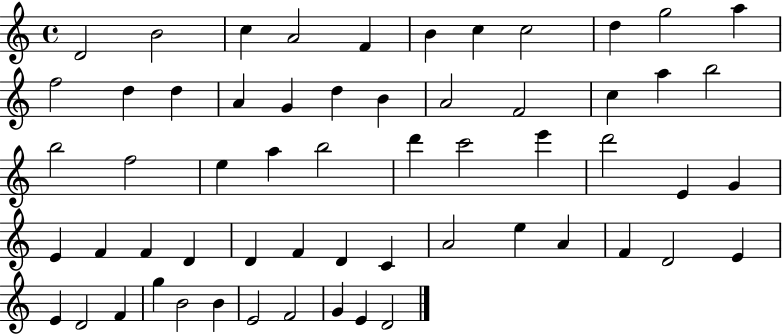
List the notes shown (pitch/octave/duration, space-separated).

D4/h B4/h C5/q A4/h F4/q B4/q C5/q C5/h D5/q G5/h A5/q F5/h D5/q D5/q A4/q G4/q D5/q B4/q A4/h F4/h C5/q A5/q B5/h B5/h F5/h E5/q A5/q B5/h D6/q C6/h E6/q D6/h E4/q G4/q E4/q F4/q F4/q D4/q D4/q F4/q D4/q C4/q A4/h E5/q A4/q F4/q D4/h E4/q E4/q D4/h F4/q G5/q B4/h B4/q E4/h F4/h G4/q E4/q D4/h